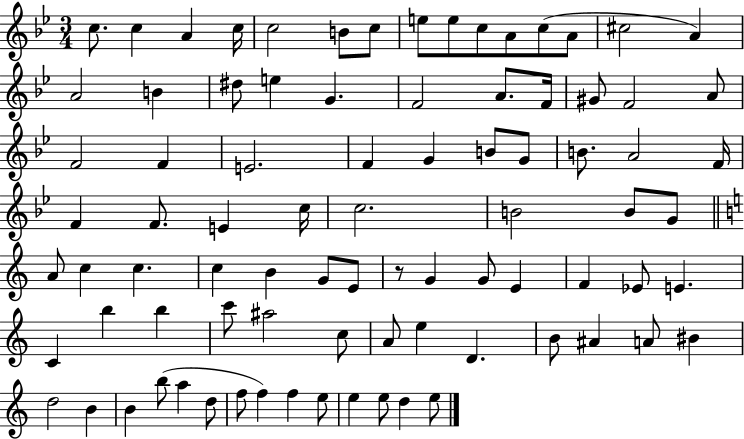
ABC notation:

X:1
T:
M:3/4
L:1/8
K:Bb
c3/2 c2 A2 c/2 | c4 =B c | =e =e c A (c A | ^c4 A2) |
A4 =B2 | ^d =e2 G3 | F4 A3/2 F/2 | ^G F4 A |
F4 F2 | =E6 | F2 G2 =B G | =B3/2 A4 F/2 |
F2 F3/2 =E2 c/2 | c6 | =B4 =B G ||
K:Am
A c2 c3 | c2 B2 G E | z G2 G E2 | F2 _E =E3 |
C2 b2 b2 | c' ^a4 c | A e2 D3 | B ^A2 =A ^B2 |
d4 B2 | B2 (b a2 d | f f2) f2 e | e2 e d2 e |]